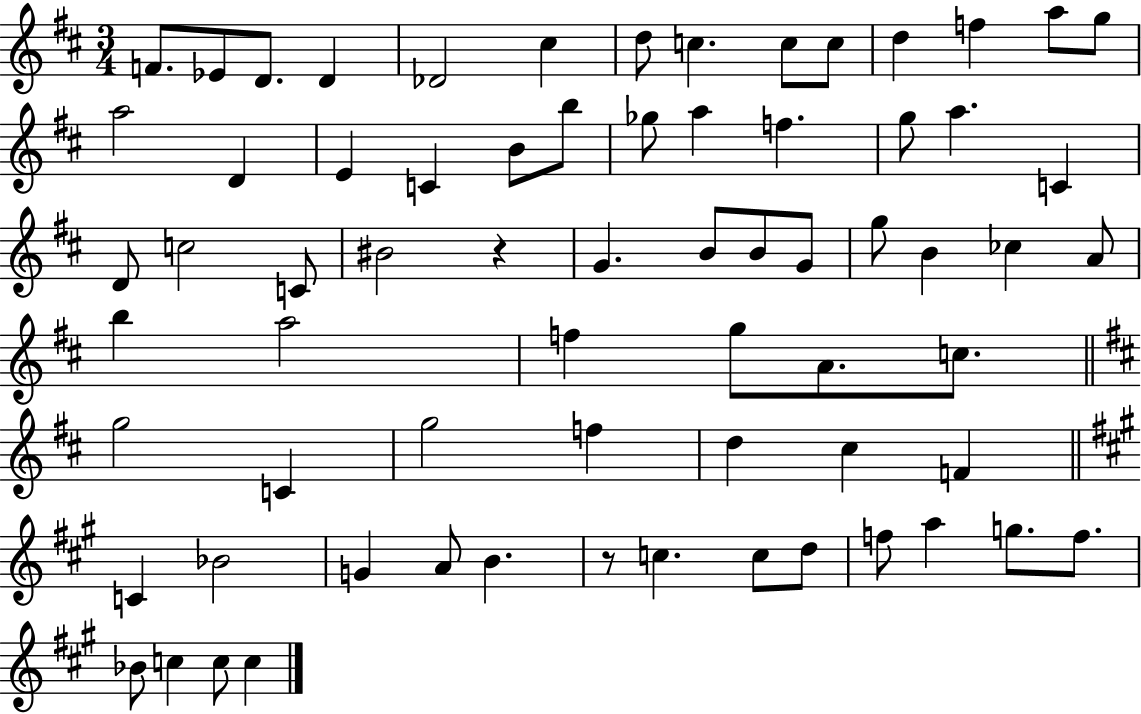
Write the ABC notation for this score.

X:1
T:
M:3/4
L:1/8
K:D
=F3/2 _E D3/2 D2 | _D4 c2 | d =c3 =c =c | d2 =f2 a g |
a4 D2 | E2 =C2 B b | _g a2 =f3 | g a3 =C2 |
D =c4 =C | ^B4 z2 | G3 B B G | g B2 _c2 A |
b2 a4 | =f2 g A3/2 =c3/2 ||
K:D
g4 =C2 | g4 =f2 | d2 c2 =F2 ||
K:A
=C2 _B4 | =G2 A B3 | z =c3 =c d | =f a2 =g3/2 =f3/2 |
_B =c2 =c =c2 |]